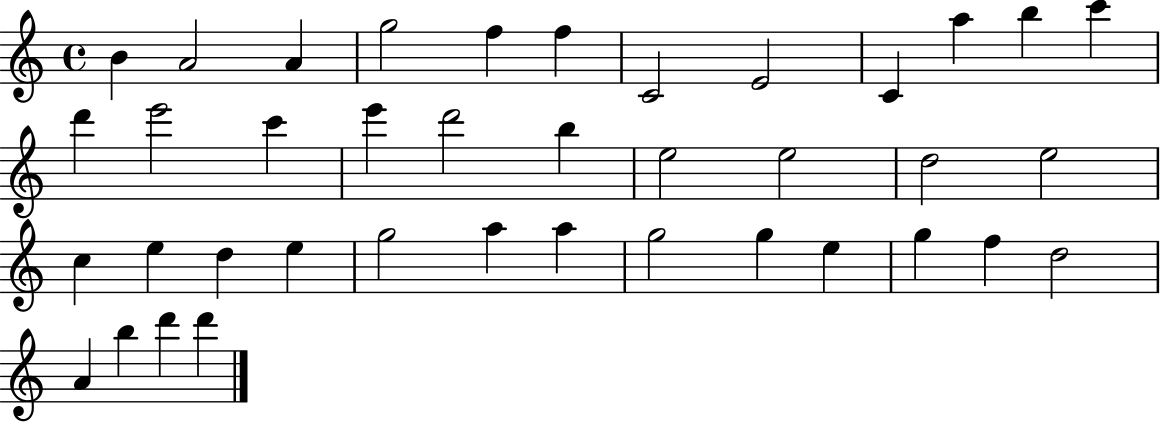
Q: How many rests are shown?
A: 0